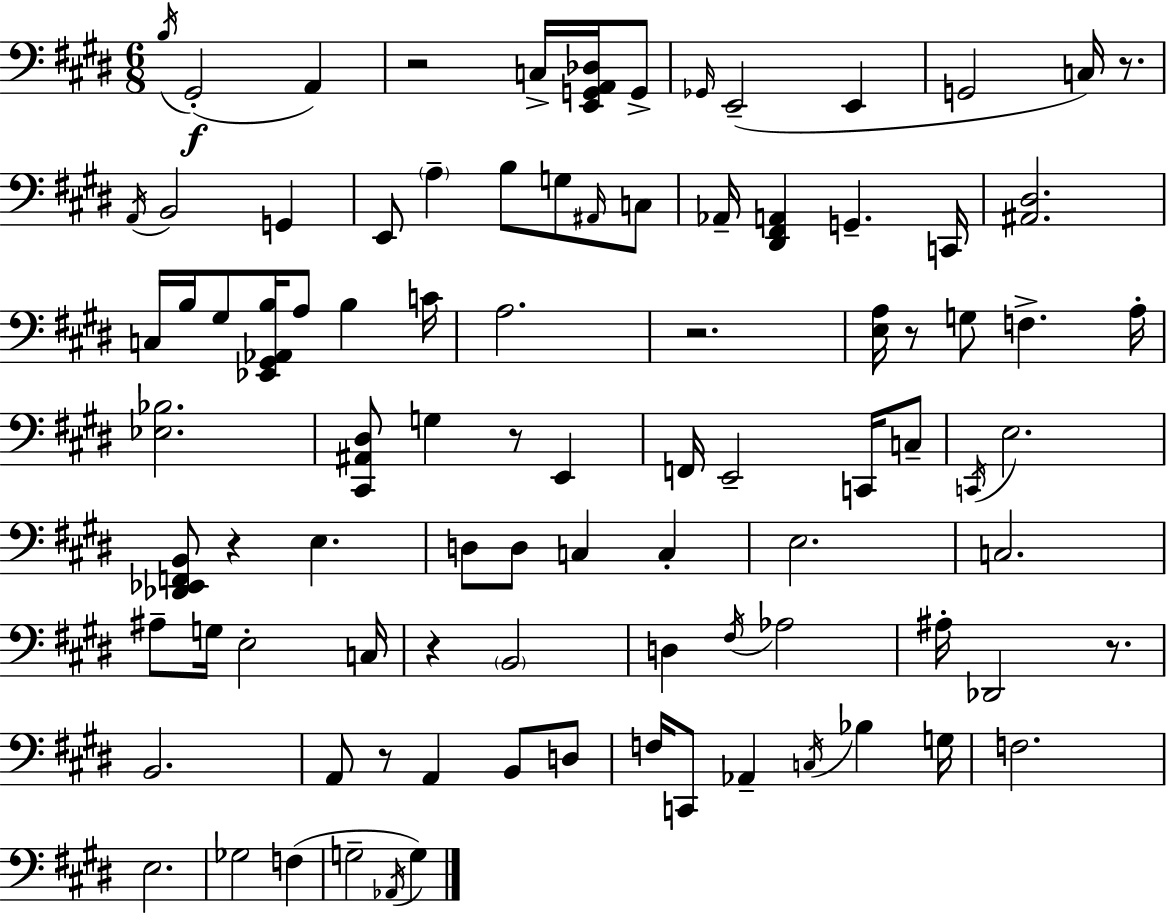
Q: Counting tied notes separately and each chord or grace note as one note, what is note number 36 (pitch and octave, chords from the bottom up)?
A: F3